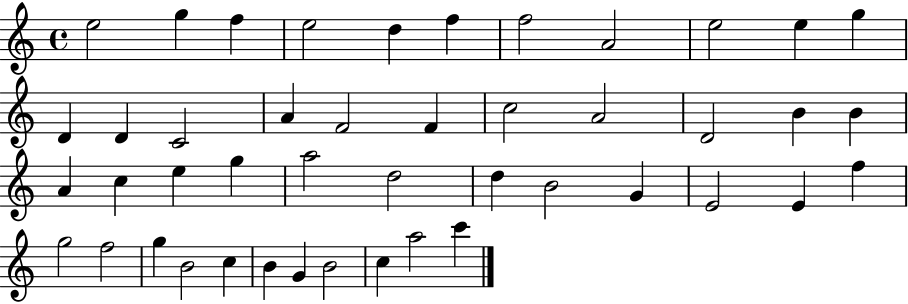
{
  \clef treble
  \time 4/4
  \defaultTimeSignature
  \key c \major
  e''2 g''4 f''4 | e''2 d''4 f''4 | f''2 a'2 | e''2 e''4 g''4 | \break d'4 d'4 c'2 | a'4 f'2 f'4 | c''2 a'2 | d'2 b'4 b'4 | \break a'4 c''4 e''4 g''4 | a''2 d''2 | d''4 b'2 g'4 | e'2 e'4 f''4 | \break g''2 f''2 | g''4 b'2 c''4 | b'4 g'4 b'2 | c''4 a''2 c'''4 | \break \bar "|."
}